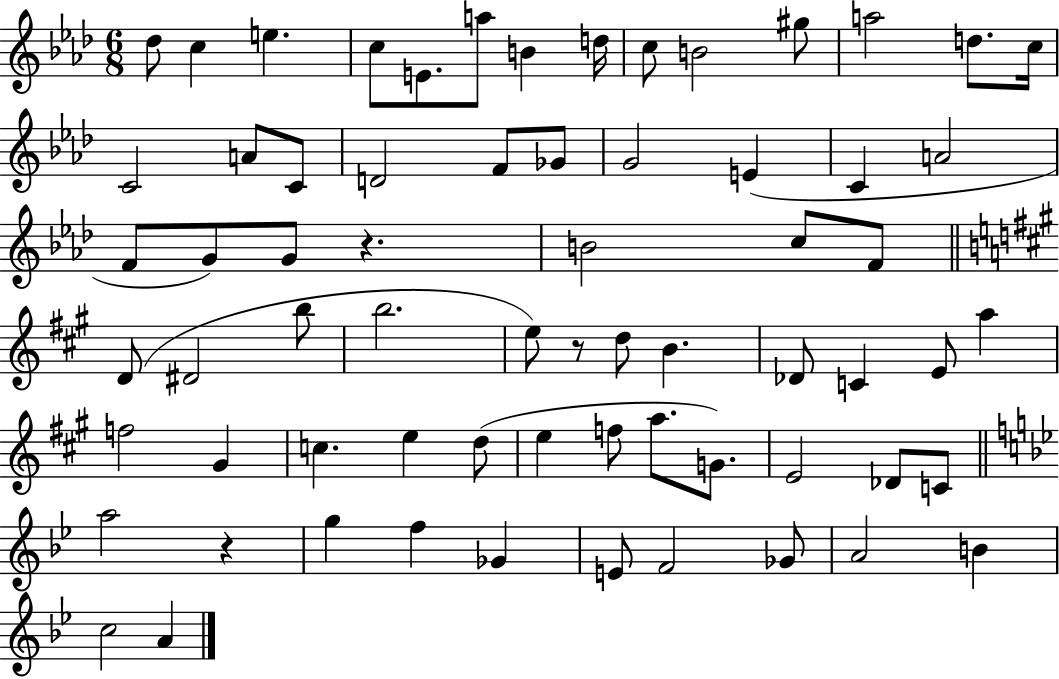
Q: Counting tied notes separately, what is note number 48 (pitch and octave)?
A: F5